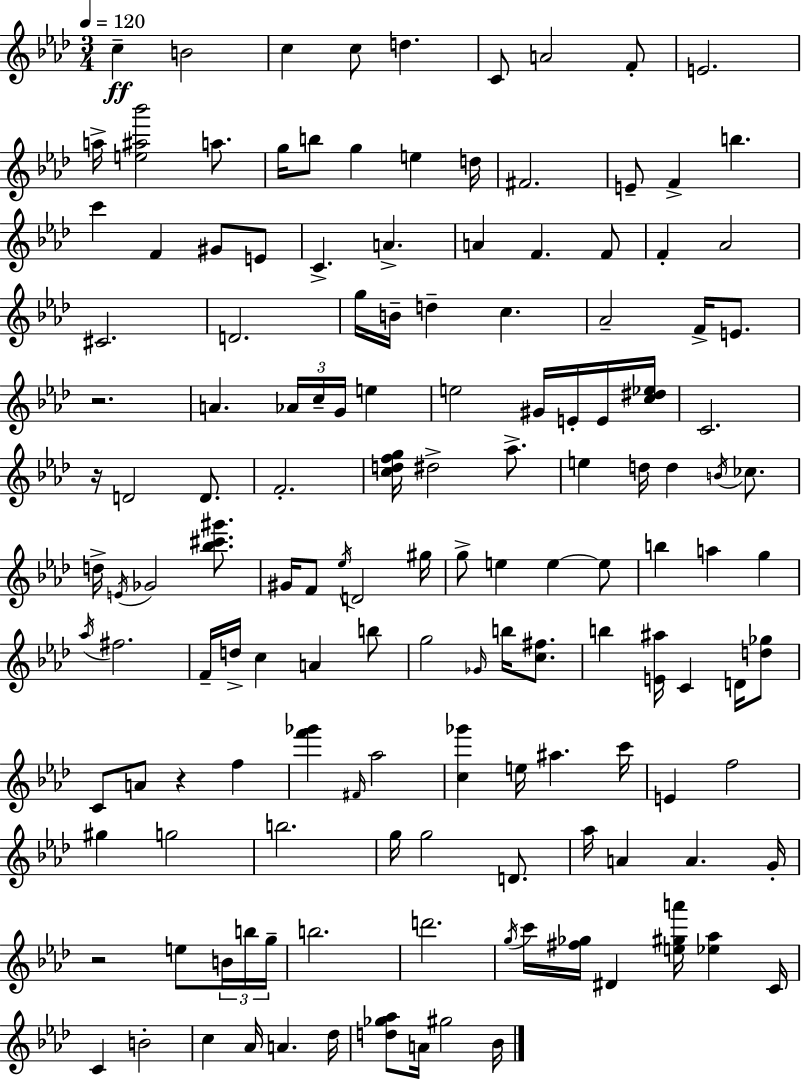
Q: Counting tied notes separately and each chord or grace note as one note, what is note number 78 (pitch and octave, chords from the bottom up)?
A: A5